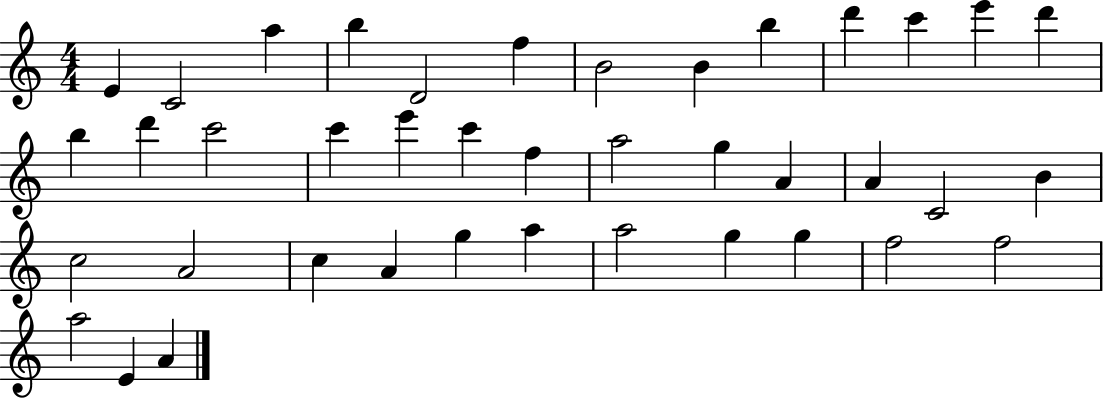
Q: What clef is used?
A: treble